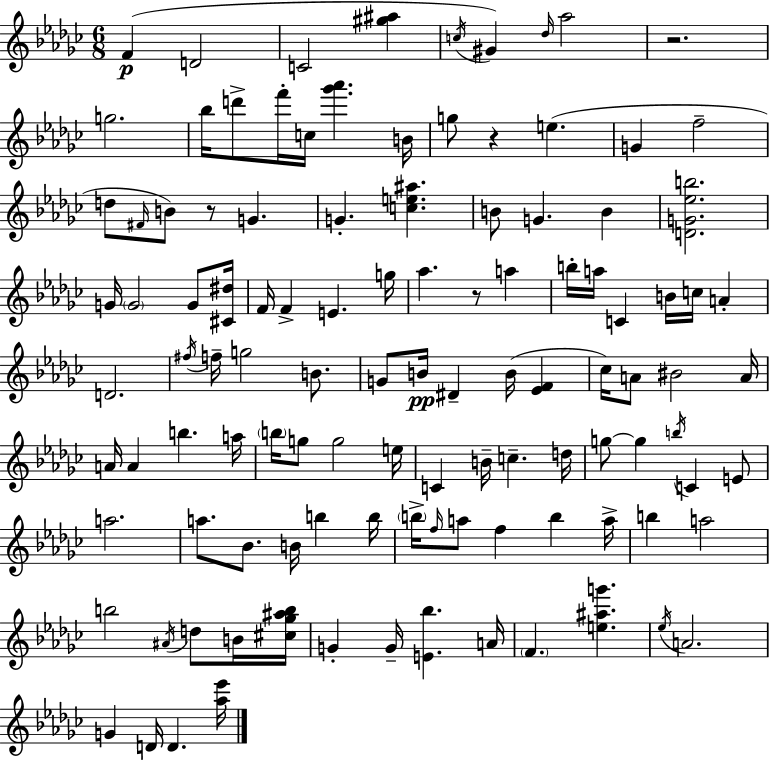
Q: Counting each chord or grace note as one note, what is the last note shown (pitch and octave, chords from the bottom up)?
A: [Ab5,Eb6]